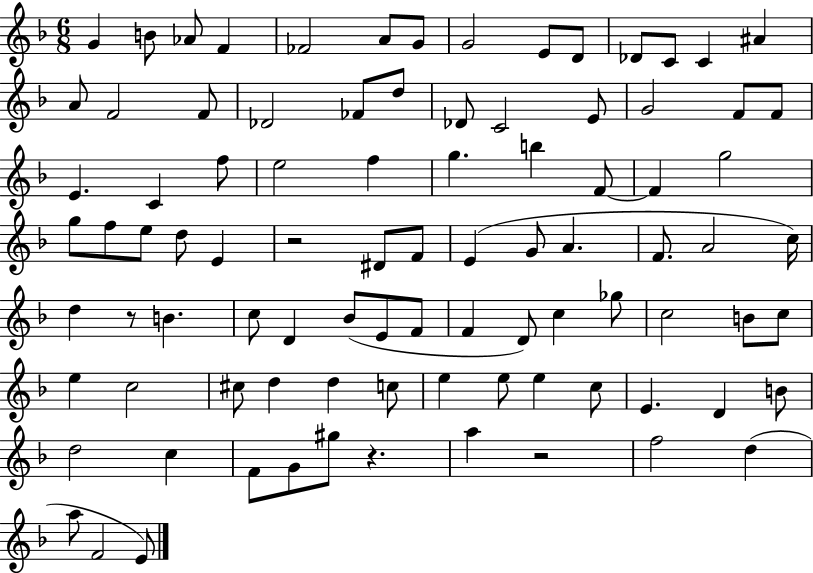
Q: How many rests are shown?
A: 4